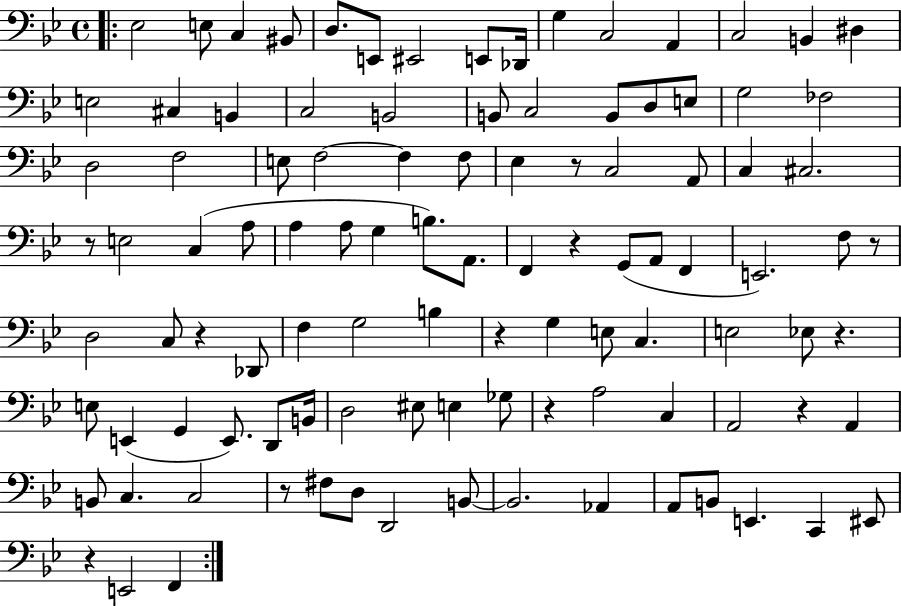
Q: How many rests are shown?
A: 11